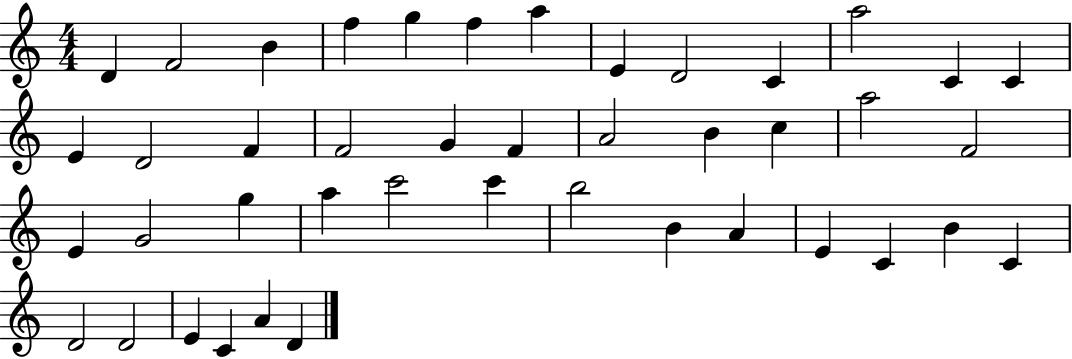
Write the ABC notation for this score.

X:1
T:
M:4/4
L:1/8
K:C
D2 F4 B2 | f2 g2 f2 a2 | E2 D4 C2 | a4 C2 C2 |
E2 D4 F2 | F4 G2 F2 | A4 B2 c2 | a4 F4 |
E2 G4 g2 | a2 c'4 c'2 | b4 B2 A2 | E2 C2 B2 C2 |
D4 D4 | E2 C2 A2 D2 |]